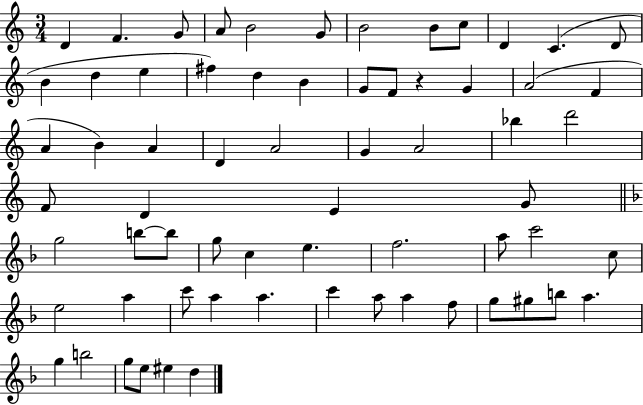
X:1
T:
M:3/4
L:1/8
K:C
D2 F3 G | A B4 G | B4 B c | D2 (C3 D |
B2 d2 e2 | ^f2) d2 B2 | G F z2 G2 | (A4 F2 |
A2 B2) A2 | D2 A4 | G2 A4 | _b2 d'4 |
F D2 E2 G ||
K:F
g4 =b- =b | g c2 e3 | f6 | a c'4 c |
e4 a2 | c' a2 a3 | c'2 a a2 f | g ^g =b a3 |
g2 =b4 | g e ^e2 d2 |]